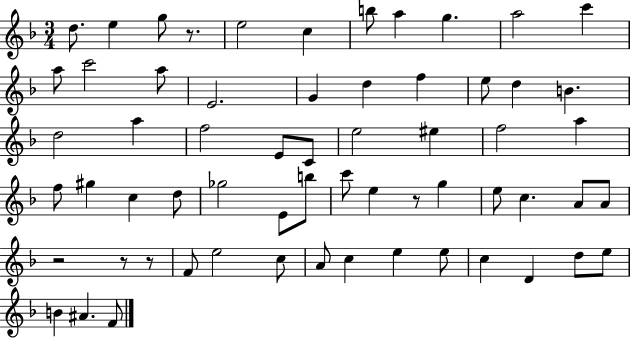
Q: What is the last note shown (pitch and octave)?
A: F4